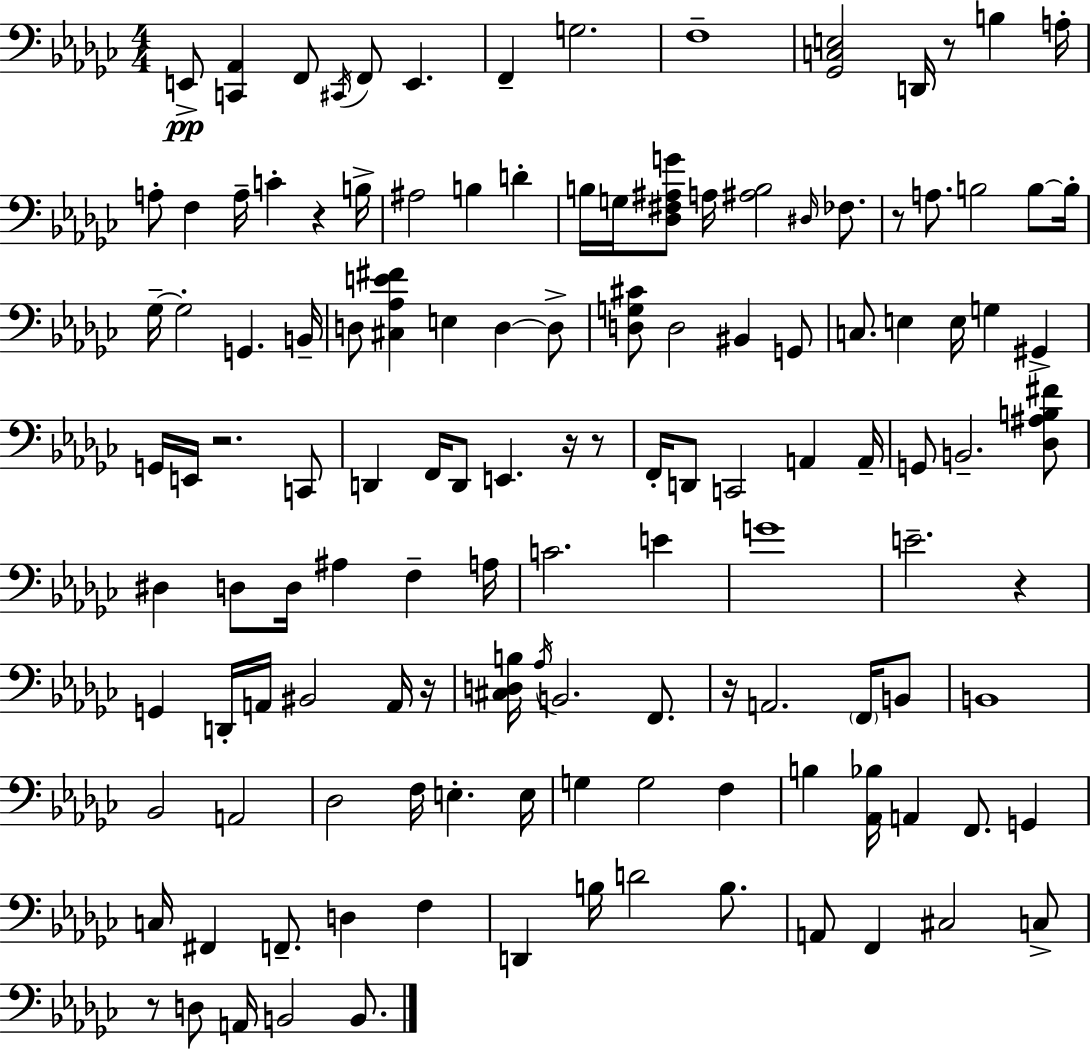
X:1
T:
M:4/4
L:1/8
K:Ebm clef=bass
!pp!!accent!=E,, [=C,,A,,]2 F,, {/^C,,/2} F,, =E,,3 | !tenuto!F,,2 =G,6 | !tenuto!F,8 | [G,,=C,=E,]4 =D,,/2 z =B,2 .=A,/2 |
.=A, F,2 !tenuto!=A,/2 .=C2 z2 !accent!=B,/2 | ^A,4 =B,2 .=D2 | =B,/2 =G,/2 [D,^F,^A,=G] =A,/2 [^A,=B,]4 {^D,/2} _F,3/2 | z =A,3/2 =B,4 =B,- .=B,/2 |
!tenuto!G,/2- .G,4 =G,,3 !tenuto!=B,,/2 | =D, [^C,A,=E^F]2 =E,2 =D,2- !accent!=D, | [=D,=G,^C] =D,4 ^B,,2 =G,, | =C,3/2 =E,2 =E,/2 =G,2 !accent!^G,,2 |
=G,,/2 =E,,/2 z6 =C,, | =D,,2 F,,/2 =D,, =E,,3 z/2 z | .F,,/2 =D,, =C,,4 =A,,2 !tenuto!=A,,/2 | =G,, !tenuto!=B,,6 [D,^A,=B,^F] |
^D,2 =D, =D,/2 ^A,2 !tenuto!F,2 =A,/2 | =C6 =E2 | =G8 | !tenuto!=E6 z2 |
=G,,2 .=D,,/2 =A,,/2 ^B,,4 =A,,/2 z/2 | [^C,=D,=B,]/2 {/A,/2} =B,,6 F,,3/2 | z/2 =A,,6 F,,/2 =B,, | =B,,8 |
B,,4 =A,,4 | D,4 F,/2 .=E,3 =E,/2 | =G,2 =G,4 F,2 | =B,2 [A,,_B,]/2 =A,,2 F,,3/2 =G,,2 |
=C,/2 ^F,,2 !tenuto!=F,,3/2 =D,2 =F,2 | =D,,2 =B,/2 =D4 =B,3/2 | =A,, F,,2 ^C,4 !accent!=C, | z =D, =A,,/2 =B,,4 =B,,3/2 |]